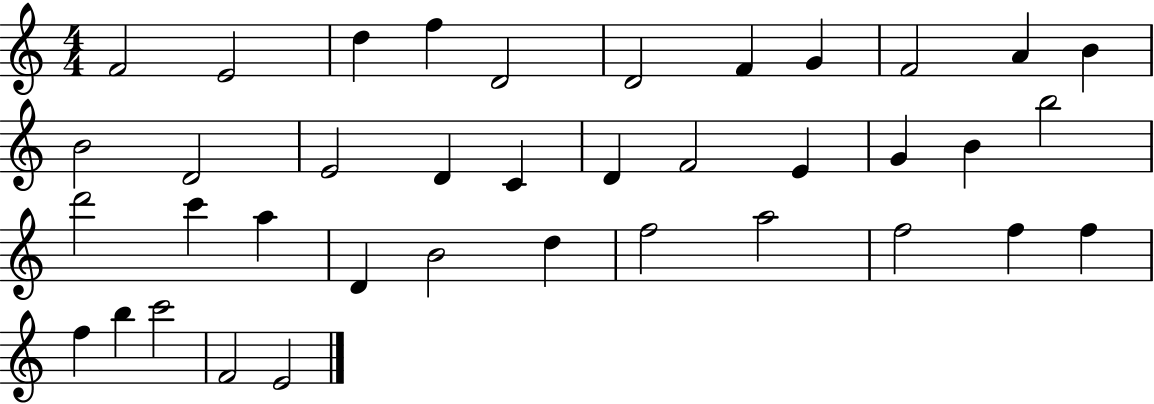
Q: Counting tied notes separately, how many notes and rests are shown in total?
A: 38